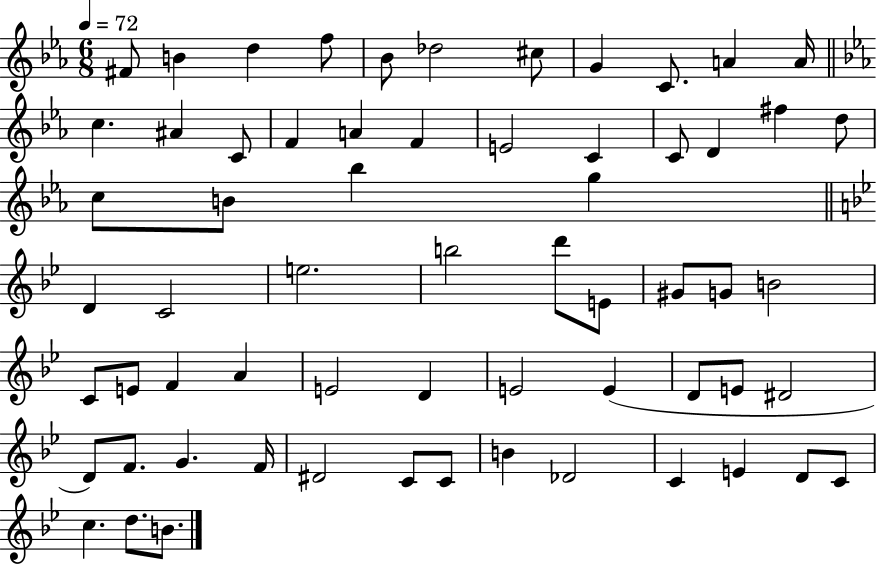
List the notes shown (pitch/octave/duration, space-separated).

F#4/e B4/q D5/q F5/e Bb4/e Db5/h C#5/e G4/q C4/e. A4/q A4/s C5/q. A#4/q C4/e F4/q A4/q F4/q E4/h C4/q C4/e D4/q F#5/q D5/e C5/e B4/e Bb5/q G5/q D4/q C4/h E5/h. B5/h D6/e E4/e G#4/e G4/e B4/h C4/e E4/e F4/q A4/q E4/h D4/q E4/h E4/q D4/e E4/e D#4/h D4/e F4/e. G4/q. F4/s D#4/h C4/e C4/e B4/q Db4/h C4/q E4/q D4/e C4/e C5/q. D5/e. B4/e.